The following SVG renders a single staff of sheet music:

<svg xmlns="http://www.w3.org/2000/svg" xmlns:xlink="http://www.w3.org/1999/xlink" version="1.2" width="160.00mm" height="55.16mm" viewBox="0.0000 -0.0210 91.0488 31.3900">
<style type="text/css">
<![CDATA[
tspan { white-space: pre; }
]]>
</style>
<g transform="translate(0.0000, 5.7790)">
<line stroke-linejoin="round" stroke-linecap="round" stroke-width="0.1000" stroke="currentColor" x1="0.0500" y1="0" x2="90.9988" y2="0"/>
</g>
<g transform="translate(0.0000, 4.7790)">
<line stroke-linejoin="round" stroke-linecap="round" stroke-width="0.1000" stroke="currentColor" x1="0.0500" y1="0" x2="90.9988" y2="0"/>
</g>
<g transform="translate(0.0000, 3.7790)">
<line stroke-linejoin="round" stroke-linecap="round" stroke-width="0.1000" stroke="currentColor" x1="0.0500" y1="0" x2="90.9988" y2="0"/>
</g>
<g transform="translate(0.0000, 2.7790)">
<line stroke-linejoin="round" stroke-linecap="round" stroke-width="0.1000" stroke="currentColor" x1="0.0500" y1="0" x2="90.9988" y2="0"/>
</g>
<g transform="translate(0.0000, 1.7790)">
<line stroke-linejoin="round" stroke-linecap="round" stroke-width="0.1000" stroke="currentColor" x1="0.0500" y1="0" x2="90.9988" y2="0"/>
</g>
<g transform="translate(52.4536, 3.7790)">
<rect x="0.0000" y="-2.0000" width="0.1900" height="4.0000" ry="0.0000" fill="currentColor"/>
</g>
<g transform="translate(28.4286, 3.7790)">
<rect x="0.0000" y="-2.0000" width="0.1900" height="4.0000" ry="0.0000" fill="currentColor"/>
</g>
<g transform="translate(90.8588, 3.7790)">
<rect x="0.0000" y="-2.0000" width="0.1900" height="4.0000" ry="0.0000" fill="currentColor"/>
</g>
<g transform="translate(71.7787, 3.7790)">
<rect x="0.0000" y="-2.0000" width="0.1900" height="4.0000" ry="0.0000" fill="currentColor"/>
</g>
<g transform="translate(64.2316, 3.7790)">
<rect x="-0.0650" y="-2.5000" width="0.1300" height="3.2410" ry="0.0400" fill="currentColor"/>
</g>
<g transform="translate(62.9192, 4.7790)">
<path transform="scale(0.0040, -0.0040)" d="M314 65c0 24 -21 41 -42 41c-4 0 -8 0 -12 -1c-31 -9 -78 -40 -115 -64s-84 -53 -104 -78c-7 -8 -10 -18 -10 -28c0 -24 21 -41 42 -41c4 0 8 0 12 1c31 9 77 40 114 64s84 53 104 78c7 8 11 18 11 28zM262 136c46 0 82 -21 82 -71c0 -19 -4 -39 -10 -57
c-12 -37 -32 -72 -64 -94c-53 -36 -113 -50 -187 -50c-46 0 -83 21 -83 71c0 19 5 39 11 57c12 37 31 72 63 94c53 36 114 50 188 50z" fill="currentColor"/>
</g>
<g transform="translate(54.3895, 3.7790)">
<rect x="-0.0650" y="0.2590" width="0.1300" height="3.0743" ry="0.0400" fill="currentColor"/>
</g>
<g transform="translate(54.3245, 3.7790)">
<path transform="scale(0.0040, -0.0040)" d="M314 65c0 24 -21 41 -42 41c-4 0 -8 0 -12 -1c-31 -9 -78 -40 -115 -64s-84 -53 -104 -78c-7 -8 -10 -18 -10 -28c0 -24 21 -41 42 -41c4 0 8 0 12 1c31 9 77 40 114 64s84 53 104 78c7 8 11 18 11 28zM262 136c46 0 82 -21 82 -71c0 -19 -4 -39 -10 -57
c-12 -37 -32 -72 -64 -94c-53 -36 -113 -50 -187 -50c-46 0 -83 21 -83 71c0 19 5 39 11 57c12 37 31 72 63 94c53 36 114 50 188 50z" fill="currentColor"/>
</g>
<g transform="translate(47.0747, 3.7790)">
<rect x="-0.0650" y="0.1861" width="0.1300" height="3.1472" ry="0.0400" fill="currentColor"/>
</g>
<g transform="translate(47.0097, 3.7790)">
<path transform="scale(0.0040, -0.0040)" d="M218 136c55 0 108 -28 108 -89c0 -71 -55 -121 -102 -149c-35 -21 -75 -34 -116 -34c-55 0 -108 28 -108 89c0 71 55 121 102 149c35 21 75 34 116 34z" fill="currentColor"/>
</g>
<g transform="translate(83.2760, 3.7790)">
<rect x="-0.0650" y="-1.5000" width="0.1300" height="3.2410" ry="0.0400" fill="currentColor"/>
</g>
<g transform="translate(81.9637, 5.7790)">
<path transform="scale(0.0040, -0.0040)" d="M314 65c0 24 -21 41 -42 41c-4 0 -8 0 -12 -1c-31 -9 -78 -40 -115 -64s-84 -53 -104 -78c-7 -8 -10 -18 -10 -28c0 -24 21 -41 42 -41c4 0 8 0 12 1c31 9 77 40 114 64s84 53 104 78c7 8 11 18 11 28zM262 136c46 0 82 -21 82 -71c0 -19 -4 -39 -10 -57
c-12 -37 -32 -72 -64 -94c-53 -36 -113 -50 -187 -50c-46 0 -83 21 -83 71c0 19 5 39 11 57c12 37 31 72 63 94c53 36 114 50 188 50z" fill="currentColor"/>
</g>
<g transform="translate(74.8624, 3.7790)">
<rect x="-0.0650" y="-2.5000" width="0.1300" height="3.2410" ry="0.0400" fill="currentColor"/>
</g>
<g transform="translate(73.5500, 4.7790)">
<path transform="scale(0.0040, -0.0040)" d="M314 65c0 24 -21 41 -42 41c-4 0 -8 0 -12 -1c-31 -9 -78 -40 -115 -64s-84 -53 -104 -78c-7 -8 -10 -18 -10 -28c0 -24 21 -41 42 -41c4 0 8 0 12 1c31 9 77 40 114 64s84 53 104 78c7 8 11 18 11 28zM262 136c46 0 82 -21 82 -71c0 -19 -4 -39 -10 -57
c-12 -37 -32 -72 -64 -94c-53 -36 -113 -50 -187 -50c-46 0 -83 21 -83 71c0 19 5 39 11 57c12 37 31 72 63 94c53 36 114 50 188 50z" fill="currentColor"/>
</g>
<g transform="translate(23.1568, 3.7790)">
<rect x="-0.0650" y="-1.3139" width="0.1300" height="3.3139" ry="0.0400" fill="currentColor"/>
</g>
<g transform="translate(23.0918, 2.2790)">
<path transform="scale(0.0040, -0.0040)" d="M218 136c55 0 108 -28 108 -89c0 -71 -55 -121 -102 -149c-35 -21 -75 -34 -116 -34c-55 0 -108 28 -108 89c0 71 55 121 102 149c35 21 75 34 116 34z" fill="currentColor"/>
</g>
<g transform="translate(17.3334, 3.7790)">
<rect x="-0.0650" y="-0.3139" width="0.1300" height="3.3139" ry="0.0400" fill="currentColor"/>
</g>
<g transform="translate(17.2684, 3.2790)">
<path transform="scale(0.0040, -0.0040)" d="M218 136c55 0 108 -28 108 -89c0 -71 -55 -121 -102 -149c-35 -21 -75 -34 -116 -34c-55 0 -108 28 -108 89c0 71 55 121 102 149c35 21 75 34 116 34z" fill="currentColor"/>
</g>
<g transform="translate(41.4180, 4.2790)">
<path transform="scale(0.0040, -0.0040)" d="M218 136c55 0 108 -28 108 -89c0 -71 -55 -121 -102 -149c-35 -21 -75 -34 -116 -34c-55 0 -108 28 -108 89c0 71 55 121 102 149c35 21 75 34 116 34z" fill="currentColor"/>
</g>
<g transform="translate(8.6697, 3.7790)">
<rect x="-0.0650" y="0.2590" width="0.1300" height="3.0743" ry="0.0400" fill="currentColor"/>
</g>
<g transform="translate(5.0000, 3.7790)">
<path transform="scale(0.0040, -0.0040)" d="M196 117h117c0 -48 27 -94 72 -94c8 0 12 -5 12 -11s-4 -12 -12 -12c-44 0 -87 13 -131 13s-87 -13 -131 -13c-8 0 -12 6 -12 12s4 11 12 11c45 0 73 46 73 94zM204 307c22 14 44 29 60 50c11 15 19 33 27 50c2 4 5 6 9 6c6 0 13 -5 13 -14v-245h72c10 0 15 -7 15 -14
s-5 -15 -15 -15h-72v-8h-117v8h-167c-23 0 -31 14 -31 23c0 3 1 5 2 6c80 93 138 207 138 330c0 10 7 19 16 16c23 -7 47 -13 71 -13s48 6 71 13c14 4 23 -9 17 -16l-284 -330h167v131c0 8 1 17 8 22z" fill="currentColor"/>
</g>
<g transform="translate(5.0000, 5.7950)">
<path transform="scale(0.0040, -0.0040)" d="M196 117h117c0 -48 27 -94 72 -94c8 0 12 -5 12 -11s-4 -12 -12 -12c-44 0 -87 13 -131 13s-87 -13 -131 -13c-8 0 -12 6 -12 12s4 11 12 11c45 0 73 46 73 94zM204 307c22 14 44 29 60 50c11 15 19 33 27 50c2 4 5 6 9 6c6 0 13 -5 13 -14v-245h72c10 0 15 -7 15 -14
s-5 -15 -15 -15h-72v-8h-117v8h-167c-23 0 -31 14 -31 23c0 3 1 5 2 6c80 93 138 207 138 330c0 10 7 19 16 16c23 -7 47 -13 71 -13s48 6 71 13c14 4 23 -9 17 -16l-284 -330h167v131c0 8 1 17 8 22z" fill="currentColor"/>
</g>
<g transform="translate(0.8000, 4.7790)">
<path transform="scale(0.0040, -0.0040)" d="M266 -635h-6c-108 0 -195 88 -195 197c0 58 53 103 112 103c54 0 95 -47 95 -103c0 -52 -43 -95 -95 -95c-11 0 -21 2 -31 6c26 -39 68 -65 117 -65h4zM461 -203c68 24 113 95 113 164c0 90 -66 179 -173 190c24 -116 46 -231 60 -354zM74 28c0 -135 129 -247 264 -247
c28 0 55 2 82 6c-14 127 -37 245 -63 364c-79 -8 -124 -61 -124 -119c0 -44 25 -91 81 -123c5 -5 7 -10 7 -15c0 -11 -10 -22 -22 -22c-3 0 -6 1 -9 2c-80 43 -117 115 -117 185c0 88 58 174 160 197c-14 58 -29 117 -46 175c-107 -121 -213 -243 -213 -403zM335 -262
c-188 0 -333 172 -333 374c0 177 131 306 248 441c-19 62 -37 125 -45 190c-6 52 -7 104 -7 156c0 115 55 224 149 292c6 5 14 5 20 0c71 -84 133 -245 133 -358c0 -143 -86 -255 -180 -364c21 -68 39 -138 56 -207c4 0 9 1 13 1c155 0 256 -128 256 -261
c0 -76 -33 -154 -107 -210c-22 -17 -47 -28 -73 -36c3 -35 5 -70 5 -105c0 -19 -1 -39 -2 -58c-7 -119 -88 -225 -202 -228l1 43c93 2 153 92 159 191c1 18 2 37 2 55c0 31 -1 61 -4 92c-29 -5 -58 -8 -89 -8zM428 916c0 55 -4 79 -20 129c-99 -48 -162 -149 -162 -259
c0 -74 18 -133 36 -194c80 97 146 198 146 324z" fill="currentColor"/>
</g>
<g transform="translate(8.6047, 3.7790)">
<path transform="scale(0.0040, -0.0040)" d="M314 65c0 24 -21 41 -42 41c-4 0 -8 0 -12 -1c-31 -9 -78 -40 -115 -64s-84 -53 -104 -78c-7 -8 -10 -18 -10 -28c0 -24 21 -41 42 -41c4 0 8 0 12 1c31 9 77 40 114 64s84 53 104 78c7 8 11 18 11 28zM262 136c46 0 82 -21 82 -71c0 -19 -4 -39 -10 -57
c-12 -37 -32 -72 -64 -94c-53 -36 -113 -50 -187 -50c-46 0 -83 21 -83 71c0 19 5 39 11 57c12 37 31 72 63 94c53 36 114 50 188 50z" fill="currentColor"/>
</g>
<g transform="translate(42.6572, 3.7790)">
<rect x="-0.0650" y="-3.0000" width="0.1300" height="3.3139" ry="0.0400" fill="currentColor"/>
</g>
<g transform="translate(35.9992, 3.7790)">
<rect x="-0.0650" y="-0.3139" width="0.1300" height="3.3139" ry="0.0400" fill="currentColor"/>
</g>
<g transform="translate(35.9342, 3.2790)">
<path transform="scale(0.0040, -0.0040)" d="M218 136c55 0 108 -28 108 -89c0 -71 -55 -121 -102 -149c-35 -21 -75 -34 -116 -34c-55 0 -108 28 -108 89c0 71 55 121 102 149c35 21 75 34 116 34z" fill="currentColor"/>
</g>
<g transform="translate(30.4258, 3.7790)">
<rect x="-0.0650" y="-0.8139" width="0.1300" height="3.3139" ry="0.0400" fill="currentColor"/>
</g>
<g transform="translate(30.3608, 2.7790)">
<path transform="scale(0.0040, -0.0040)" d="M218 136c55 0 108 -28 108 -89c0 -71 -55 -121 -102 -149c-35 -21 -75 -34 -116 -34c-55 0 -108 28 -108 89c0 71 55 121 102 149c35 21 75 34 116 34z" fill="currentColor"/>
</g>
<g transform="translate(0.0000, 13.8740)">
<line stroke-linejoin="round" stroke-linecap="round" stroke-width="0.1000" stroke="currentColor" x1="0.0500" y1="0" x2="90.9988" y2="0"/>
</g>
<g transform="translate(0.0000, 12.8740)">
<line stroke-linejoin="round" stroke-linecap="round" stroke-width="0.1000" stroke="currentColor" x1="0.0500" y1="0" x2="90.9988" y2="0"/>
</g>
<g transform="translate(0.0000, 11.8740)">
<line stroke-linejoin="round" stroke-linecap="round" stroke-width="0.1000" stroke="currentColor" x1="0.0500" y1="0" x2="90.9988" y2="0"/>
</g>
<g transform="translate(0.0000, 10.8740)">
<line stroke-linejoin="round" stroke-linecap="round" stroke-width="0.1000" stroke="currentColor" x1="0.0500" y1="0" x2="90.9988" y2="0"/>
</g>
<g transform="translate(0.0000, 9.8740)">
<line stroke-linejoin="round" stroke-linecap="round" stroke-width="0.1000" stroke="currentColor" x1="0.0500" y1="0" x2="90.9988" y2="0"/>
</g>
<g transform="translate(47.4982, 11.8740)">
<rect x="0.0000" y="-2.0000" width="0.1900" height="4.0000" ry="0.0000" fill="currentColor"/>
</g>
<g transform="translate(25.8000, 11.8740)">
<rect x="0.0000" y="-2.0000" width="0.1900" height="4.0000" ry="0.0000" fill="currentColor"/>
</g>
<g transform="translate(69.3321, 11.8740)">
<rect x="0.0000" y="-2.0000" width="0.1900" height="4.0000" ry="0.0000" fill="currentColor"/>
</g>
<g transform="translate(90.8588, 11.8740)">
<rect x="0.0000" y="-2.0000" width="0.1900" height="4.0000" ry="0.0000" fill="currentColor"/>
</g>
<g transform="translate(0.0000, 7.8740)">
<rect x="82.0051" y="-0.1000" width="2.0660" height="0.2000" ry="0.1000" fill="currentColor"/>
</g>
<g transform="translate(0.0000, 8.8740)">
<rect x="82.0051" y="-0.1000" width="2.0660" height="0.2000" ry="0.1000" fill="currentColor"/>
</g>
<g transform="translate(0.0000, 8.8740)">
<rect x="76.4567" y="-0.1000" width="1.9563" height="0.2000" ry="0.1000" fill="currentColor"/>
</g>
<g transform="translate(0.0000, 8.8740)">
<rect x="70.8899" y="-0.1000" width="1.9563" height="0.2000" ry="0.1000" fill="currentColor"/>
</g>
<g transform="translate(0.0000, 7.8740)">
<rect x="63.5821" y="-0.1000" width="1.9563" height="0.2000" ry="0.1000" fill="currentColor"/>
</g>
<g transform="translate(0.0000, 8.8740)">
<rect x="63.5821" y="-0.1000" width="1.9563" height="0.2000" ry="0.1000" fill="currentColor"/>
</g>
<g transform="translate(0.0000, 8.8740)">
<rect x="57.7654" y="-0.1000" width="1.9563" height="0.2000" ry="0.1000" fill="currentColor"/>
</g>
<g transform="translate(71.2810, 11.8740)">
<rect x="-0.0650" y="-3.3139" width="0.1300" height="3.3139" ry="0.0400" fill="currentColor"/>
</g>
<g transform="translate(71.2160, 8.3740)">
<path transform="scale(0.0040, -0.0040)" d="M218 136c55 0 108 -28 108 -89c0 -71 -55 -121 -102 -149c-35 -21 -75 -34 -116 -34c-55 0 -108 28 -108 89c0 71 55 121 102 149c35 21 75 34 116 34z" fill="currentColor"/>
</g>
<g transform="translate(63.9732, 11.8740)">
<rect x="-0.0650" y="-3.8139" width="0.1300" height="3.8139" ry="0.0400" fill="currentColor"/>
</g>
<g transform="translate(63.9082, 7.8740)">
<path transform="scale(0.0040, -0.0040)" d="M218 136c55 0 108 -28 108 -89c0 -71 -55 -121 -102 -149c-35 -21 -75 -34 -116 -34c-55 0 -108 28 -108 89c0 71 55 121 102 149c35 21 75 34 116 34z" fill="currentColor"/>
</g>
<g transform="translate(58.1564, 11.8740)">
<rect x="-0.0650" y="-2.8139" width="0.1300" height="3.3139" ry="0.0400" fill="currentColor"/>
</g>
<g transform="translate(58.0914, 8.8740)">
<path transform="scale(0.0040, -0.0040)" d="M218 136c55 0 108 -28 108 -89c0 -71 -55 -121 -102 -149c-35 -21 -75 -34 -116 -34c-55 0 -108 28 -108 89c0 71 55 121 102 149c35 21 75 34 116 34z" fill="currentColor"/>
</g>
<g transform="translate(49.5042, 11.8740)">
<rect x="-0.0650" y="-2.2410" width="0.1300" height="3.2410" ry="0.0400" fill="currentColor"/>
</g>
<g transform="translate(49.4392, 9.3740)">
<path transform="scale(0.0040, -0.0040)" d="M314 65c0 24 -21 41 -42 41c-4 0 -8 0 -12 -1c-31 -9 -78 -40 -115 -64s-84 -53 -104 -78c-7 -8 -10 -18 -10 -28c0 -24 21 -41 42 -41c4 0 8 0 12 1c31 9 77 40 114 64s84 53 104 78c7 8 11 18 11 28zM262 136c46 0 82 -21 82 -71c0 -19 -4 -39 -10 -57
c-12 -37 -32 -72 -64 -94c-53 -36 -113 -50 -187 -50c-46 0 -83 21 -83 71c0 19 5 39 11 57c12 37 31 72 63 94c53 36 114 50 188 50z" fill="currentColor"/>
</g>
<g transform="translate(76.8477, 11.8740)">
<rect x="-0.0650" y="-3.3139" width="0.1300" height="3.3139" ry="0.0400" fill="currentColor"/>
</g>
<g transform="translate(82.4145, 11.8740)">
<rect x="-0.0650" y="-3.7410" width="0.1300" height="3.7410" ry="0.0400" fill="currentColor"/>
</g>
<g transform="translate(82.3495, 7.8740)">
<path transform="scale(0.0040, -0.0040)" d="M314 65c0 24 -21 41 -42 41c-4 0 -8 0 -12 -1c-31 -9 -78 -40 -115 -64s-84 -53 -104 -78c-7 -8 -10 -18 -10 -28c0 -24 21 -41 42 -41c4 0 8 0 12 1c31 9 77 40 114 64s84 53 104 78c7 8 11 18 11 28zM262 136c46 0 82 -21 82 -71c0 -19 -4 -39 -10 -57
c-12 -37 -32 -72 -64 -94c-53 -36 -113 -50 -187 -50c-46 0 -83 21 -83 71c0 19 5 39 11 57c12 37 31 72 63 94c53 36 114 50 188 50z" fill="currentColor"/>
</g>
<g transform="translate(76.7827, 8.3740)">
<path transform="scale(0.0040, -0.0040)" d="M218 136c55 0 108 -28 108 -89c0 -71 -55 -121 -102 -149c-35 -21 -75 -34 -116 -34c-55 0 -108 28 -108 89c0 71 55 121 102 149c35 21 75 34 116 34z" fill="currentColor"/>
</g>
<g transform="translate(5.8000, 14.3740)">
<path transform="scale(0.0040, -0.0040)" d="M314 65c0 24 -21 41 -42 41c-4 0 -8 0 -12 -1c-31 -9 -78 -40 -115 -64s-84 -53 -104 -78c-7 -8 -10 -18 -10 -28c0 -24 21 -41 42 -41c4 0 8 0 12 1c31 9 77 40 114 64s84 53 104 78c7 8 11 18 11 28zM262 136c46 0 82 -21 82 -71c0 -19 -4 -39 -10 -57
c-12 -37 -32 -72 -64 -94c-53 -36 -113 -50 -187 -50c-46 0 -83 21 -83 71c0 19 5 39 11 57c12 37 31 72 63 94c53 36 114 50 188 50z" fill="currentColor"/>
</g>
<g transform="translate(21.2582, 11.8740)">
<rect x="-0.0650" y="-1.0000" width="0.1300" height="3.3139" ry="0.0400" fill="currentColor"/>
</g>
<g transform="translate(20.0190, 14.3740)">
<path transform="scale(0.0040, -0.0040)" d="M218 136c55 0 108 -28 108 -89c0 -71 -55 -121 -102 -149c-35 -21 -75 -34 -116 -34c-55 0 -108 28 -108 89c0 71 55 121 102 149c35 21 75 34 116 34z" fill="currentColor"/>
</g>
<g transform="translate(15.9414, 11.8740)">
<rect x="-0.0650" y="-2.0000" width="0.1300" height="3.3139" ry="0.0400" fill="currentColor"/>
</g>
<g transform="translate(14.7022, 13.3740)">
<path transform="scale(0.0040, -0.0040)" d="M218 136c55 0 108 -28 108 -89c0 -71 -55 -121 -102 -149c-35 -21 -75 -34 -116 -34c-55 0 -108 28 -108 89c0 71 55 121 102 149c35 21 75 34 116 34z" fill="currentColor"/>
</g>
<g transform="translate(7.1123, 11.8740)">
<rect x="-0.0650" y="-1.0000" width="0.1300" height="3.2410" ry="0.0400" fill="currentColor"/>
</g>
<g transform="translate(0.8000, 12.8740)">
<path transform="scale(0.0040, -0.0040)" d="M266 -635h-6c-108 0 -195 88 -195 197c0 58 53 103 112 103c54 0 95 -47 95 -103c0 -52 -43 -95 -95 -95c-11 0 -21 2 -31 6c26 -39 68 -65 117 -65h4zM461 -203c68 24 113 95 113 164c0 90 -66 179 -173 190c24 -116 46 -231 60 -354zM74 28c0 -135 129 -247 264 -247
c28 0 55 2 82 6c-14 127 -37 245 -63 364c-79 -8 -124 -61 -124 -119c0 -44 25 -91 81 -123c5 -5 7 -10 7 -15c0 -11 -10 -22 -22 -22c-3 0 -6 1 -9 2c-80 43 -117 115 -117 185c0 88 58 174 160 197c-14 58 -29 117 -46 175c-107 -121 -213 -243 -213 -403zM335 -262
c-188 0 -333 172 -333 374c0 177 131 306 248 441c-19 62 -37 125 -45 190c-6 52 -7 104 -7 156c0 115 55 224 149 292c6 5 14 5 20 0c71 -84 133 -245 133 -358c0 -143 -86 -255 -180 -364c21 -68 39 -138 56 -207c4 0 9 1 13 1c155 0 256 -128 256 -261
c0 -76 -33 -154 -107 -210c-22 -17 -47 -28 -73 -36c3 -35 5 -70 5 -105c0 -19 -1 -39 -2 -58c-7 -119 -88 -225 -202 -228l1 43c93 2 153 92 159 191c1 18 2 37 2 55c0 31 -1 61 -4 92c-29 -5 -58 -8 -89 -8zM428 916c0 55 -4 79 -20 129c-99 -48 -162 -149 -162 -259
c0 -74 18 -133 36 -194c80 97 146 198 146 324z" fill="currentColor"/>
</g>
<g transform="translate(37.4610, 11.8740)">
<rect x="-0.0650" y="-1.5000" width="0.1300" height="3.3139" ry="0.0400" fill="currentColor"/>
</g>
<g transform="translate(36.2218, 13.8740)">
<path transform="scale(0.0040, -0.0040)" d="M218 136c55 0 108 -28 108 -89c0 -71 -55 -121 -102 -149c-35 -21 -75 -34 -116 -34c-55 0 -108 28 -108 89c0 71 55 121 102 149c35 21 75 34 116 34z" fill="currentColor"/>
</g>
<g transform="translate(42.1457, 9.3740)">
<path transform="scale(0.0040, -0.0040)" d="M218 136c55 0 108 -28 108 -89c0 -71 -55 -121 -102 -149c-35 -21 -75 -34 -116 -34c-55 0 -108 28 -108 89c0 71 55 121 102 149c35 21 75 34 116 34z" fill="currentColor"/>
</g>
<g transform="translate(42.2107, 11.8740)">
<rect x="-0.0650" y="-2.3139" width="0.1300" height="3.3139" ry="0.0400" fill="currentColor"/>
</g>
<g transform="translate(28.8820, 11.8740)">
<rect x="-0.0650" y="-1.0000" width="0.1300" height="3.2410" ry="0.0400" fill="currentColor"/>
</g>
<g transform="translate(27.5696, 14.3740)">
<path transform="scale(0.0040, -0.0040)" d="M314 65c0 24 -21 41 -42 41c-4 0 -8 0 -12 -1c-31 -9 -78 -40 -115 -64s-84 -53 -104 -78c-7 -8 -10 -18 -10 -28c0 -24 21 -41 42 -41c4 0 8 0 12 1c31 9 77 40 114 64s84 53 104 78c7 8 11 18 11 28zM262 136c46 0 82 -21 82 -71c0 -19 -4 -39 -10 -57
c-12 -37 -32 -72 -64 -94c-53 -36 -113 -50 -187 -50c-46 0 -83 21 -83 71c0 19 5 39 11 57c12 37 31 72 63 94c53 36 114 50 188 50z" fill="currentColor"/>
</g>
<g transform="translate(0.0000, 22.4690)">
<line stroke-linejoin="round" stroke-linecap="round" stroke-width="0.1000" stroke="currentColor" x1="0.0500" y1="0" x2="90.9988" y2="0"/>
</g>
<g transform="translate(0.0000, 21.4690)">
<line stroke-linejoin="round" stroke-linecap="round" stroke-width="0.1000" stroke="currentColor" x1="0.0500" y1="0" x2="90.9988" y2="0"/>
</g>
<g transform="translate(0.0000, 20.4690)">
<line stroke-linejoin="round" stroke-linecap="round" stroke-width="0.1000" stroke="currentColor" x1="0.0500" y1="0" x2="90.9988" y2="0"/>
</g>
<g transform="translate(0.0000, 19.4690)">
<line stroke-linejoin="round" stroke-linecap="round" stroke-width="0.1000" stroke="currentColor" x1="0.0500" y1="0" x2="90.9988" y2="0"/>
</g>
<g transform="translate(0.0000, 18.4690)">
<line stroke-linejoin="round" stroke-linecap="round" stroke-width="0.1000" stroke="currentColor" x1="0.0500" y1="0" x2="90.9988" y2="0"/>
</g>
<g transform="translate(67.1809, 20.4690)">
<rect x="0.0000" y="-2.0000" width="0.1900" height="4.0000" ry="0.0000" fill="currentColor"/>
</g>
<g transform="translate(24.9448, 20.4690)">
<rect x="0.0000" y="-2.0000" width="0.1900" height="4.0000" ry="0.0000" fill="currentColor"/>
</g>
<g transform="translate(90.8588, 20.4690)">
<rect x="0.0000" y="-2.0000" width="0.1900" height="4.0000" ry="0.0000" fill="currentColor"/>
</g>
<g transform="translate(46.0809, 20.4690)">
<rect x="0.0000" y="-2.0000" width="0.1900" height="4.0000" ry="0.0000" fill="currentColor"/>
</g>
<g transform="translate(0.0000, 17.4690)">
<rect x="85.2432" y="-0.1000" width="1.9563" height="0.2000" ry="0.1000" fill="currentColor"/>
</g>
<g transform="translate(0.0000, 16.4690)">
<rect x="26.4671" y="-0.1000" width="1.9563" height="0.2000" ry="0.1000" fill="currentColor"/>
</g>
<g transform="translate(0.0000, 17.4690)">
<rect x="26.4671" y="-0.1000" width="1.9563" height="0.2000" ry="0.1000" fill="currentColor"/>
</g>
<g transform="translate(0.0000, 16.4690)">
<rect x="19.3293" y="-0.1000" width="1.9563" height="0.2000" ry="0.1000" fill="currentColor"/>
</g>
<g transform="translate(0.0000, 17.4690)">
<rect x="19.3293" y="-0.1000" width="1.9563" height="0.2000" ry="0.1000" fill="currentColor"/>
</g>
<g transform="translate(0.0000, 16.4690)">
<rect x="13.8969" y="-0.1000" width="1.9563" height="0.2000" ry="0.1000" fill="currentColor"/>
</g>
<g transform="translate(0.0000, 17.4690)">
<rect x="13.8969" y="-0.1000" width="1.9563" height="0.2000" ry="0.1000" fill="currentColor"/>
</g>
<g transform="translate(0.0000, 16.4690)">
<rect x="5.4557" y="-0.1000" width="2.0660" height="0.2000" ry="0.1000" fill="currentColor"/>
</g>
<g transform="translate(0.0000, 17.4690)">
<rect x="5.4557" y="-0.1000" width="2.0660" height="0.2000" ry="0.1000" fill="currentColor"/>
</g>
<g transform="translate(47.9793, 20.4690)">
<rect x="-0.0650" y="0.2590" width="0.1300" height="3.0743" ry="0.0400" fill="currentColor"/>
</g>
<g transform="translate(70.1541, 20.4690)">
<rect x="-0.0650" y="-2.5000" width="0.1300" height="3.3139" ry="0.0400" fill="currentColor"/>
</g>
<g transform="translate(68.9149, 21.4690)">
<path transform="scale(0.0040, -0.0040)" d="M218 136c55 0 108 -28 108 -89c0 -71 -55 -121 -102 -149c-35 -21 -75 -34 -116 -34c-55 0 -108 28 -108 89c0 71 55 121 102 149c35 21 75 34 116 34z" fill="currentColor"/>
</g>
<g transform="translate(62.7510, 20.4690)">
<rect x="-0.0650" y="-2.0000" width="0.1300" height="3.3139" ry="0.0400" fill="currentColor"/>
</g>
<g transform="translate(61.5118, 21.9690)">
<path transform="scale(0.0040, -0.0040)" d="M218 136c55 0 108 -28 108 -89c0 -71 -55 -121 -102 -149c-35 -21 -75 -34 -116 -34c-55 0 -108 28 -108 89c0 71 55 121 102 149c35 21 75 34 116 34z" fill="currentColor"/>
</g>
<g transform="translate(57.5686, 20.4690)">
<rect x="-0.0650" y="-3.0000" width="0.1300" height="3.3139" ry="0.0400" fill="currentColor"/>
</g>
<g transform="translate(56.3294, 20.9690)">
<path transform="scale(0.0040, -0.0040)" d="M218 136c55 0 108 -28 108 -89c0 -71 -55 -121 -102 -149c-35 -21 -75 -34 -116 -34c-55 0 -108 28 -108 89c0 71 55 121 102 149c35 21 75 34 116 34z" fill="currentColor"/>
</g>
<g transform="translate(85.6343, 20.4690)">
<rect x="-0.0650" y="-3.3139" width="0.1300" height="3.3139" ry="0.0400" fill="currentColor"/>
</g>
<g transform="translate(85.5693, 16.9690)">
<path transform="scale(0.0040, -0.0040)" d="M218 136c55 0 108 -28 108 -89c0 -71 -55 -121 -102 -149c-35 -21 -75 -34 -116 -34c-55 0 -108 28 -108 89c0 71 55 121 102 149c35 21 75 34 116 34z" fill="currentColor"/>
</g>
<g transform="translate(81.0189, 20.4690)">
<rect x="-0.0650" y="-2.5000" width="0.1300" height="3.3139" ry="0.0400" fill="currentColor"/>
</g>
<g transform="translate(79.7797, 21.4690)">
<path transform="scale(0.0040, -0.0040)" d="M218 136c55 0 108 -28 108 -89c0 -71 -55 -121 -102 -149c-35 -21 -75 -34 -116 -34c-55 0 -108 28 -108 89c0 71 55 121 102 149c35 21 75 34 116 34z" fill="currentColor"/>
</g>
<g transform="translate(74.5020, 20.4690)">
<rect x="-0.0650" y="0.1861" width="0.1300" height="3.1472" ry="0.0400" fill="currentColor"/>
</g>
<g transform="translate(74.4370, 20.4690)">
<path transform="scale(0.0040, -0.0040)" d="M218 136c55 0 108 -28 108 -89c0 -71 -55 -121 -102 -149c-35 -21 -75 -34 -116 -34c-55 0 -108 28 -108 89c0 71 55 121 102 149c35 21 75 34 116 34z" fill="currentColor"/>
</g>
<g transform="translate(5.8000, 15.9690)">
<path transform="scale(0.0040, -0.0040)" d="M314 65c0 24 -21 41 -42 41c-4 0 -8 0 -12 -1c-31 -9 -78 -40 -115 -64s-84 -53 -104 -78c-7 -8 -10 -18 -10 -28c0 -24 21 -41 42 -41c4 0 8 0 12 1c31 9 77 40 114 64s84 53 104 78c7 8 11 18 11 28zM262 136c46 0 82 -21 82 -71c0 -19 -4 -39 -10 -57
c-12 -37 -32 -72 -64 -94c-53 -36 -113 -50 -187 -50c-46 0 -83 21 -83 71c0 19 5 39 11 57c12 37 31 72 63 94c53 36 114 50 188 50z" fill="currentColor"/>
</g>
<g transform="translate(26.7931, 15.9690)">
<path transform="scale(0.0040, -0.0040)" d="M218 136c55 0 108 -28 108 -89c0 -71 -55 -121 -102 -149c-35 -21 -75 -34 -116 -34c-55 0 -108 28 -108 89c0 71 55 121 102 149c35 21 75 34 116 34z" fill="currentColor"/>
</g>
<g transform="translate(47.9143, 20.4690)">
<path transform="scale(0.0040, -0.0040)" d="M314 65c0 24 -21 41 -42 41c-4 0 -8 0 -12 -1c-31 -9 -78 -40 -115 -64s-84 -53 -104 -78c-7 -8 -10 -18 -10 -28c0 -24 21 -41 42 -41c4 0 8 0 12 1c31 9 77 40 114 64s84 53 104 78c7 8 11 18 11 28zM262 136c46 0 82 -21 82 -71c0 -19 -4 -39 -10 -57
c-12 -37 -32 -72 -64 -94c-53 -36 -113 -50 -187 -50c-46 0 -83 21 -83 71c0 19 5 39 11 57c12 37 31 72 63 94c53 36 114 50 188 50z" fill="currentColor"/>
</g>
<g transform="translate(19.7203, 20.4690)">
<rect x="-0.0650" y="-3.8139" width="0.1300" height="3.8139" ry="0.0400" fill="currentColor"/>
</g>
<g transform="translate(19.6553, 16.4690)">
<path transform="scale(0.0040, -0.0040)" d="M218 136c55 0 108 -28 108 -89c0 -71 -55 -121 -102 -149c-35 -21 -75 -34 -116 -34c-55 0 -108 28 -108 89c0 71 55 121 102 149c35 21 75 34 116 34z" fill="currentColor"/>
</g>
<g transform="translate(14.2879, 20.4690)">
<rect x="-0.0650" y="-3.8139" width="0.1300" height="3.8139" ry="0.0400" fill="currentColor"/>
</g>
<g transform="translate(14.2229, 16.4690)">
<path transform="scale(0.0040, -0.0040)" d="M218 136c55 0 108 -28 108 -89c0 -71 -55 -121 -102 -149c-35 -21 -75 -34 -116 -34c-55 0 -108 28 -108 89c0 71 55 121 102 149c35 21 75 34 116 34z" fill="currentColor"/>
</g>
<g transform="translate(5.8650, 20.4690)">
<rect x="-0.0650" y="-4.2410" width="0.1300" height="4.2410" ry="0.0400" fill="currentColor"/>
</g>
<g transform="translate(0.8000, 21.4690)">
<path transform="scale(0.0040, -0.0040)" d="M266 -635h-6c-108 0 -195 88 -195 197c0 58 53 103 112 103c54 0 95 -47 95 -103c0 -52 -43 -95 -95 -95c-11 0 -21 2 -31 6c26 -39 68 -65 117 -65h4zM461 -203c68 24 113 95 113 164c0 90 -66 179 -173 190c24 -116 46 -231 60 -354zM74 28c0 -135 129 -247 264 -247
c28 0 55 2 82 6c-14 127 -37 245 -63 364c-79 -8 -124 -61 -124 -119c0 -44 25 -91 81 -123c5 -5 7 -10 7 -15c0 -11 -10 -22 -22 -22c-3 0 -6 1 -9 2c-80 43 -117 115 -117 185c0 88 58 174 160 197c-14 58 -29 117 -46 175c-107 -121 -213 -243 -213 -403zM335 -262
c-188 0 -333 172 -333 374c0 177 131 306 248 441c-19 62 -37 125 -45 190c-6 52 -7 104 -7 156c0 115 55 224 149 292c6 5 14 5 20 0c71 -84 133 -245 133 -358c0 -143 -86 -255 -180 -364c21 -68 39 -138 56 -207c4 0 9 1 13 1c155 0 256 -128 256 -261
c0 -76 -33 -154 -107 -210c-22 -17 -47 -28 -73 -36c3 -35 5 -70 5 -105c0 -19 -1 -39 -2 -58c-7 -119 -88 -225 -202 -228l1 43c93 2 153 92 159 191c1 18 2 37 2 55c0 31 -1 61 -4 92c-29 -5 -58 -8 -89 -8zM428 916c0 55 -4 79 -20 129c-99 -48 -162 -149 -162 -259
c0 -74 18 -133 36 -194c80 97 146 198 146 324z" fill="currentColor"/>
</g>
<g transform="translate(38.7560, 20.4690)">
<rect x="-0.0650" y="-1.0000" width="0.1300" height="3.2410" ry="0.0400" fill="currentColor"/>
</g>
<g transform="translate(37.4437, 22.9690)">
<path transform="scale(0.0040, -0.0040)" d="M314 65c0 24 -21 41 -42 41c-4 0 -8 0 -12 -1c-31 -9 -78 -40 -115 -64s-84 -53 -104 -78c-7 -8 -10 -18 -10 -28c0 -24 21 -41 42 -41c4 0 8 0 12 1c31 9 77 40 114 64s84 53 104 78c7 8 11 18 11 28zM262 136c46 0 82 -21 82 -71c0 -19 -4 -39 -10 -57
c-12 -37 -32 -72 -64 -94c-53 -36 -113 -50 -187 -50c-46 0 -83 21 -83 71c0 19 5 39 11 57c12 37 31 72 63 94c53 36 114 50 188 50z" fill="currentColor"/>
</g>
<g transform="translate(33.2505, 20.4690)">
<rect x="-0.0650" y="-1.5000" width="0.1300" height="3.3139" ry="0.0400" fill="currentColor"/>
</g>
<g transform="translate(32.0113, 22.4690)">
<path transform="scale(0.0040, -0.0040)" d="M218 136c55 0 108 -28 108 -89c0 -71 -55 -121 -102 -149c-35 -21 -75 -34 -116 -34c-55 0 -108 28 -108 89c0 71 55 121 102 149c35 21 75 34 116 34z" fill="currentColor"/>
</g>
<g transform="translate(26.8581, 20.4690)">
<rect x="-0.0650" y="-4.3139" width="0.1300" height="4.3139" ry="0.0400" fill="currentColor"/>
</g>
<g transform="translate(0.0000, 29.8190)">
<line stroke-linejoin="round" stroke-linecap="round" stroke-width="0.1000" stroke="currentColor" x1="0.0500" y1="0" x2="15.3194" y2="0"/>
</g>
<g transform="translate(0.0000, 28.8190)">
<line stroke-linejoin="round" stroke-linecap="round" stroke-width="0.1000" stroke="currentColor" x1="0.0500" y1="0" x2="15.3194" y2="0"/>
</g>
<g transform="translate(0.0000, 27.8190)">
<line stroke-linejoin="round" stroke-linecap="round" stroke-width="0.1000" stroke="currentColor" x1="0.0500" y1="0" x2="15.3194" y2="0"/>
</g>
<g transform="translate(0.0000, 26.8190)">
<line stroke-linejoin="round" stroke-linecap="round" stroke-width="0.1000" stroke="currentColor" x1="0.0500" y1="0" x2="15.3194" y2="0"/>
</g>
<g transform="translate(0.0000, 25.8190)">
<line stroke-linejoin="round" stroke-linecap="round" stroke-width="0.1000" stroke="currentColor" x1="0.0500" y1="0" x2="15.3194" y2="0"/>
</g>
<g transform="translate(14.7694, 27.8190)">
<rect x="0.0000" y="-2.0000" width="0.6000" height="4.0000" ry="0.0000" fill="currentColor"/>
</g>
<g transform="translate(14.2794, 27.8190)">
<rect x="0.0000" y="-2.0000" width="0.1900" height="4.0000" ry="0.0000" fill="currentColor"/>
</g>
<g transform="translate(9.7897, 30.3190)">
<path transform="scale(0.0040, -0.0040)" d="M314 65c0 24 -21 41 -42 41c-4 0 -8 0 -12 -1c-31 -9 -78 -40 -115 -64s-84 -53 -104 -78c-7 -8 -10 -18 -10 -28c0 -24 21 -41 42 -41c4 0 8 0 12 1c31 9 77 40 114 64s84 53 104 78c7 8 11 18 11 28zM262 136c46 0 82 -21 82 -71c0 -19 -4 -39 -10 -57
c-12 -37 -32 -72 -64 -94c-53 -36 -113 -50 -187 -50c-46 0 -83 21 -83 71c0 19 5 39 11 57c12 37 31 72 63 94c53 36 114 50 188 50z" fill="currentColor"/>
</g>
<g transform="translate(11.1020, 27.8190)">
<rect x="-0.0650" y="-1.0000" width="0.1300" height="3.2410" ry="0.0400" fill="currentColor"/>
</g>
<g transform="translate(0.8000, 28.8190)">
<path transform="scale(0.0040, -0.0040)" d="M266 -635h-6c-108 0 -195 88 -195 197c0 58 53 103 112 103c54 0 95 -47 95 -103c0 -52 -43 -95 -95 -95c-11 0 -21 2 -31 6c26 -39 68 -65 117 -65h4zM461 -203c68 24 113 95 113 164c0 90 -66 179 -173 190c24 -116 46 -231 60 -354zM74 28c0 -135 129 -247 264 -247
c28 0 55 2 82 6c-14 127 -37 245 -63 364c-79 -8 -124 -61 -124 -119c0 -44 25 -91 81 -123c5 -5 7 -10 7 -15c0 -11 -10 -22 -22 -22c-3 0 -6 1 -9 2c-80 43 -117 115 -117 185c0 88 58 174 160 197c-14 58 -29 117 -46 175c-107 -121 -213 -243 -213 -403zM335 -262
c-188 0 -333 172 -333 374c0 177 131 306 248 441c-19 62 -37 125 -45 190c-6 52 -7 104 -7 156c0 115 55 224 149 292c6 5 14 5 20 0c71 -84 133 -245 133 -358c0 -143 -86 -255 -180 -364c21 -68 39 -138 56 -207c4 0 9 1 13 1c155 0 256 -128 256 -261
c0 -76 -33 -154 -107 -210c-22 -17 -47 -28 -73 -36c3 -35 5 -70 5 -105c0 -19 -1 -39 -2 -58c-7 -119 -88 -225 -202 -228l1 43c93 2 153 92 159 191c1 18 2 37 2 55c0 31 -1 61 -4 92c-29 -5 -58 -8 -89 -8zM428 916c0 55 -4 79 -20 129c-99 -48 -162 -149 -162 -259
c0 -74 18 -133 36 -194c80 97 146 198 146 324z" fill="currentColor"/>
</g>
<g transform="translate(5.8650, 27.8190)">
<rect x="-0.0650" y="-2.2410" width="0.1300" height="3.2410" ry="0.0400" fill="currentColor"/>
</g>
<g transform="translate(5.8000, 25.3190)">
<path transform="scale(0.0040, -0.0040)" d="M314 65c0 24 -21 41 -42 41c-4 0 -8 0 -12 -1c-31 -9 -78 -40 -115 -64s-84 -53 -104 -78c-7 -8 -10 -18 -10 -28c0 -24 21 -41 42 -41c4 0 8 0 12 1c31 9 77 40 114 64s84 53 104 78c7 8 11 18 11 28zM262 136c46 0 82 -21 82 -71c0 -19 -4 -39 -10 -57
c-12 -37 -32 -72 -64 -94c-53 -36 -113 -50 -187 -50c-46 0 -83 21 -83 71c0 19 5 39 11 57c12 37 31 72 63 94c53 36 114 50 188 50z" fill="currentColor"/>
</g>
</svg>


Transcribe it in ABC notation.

X:1
T:
M:4/4
L:1/8
K:C
B4 c2 e2 | d2 c2 A2 B2 | B4 G4 | G4 E4 |
D4 F2 D2 | D4 E2 g2 | g4 a2 c'2 | b2 b2 c'4 |
d'4 c'2 c'2 | d'2 E2 D4 | B4 A2 F2 | G2 B2 G2 b2 |
g4 D4 |]